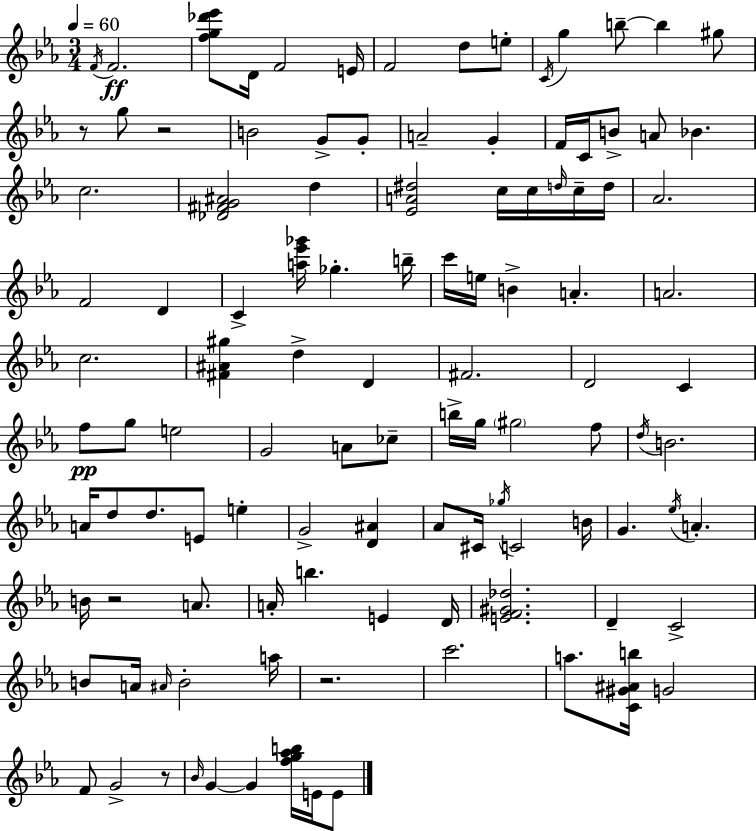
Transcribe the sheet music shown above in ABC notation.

X:1
T:
M:3/4
L:1/8
Q:1/4=60
K:Cm
{/F/2} !ff!F6 | [fg_d'e'] =D/2 F4 =E/2 | F4 d .=e | {/C/2} g2 !tenuto!=b- =b2 ^g |
z g z4 | =B4 !accent!G .G | !tenuto!=A4 .G2 | F/2 C/2 !accent!=B =A _B3 |
c6 | [_D^FG^A]4 =d2 | [E=A^d]4 c/2 c/2 {=d/2} !tenuto!c/2 =d/2 | A6 |
F4 D2 | !accent!C2 [=ae'_g']/2 ._g3 !tenuto!=b/2 | c'/2 =e/2 !accent!=B2 .=A3 | =A6 |
c6 | [^F^A^g]2 !accent!d2 D2 | ^F6 | D4 C2 |
!pp!f g =e4 | G4 =A !tenuto!_c | !accent!=b/2 g/2 ^g4 f | {/d/2} =B6 |
=A/2 d d3/2 =E .=e2 | !accent!G4 [D^A]2 | A ^C/2 {/_g/2} =C4 =B/2 | G3 {/e/2} .=A3 |
=B/2 z4 =A3/2 | .=A/2 =b3 =E2 D/2 | [=EF^G_d]6 | !tenuto!D2 !accent!C4 |
=B =A/2 {^A/2} .=B4 =a/2 | z6 | c'6 | =a3/2 [C^G^A=b]/2 =G4 |
F !accent!G4 z | {B/2} G2- G2 [fga=b]/2 =E/2 =E |]